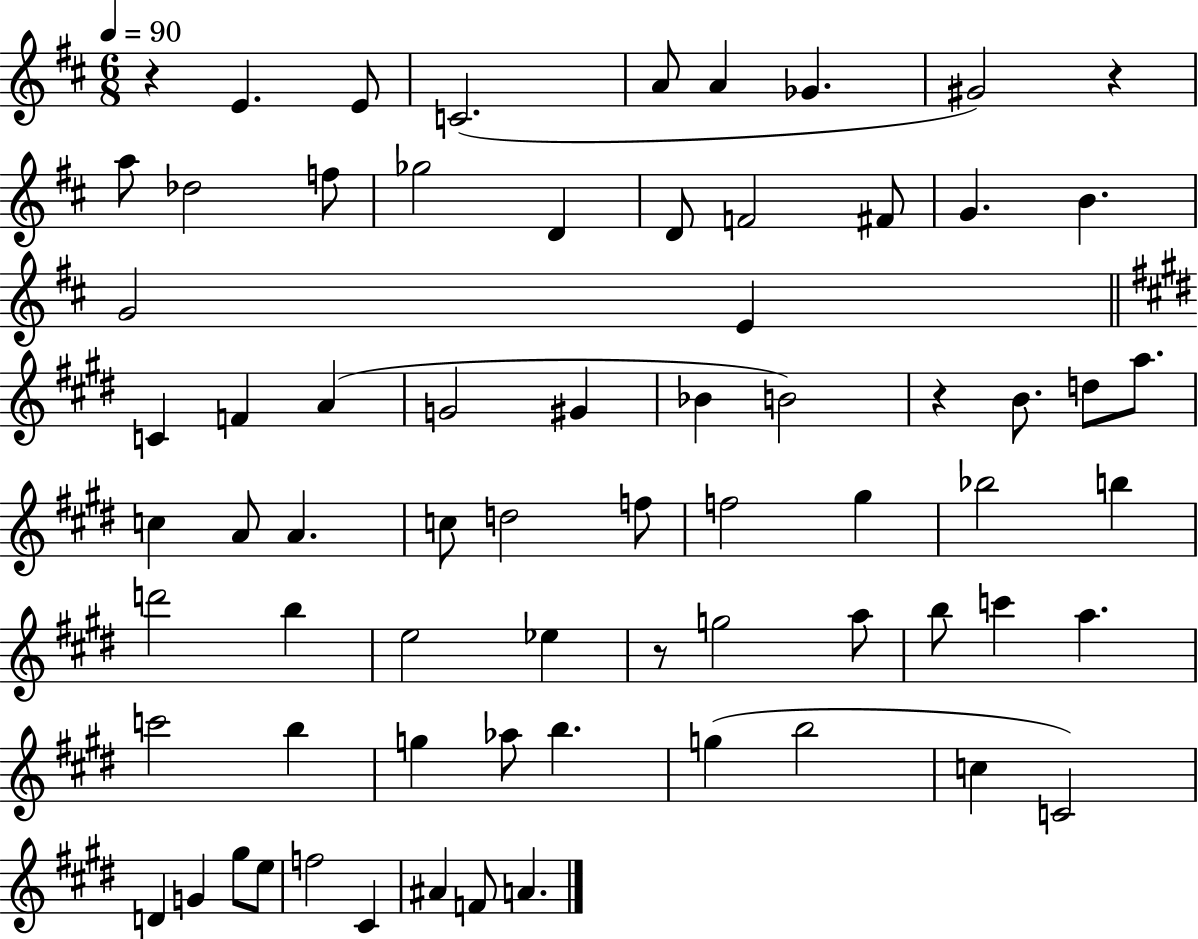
X:1
T:
M:6/8
L:1/8
Q:1/4=90
K:D
z2 E3 E | (=C6 | A A2 _G3 | ^G4) z2 |
a _d4 =f | _g4 D2 | D =F4 ^F | G3 B3 |
G4 E2 ||
K:E
=C2 =F2 (A2 | =G4 ^G2 | _B2 =B4) | z2 B3/2 =d a3/2 |
=c2 A A3 | =c =d4 =f | =f4 g2 | _b4 =b2 |
=d'4 b2 | e4 _e2 | z =g4 a | b =c'2 a3 |
=c'4 b2 | =g2 _a b3 | (=g2 b4 | =c2 =C4) |
=D2 =G2 ^g e | =f4 C2 | ^A2 =F =A3 |]